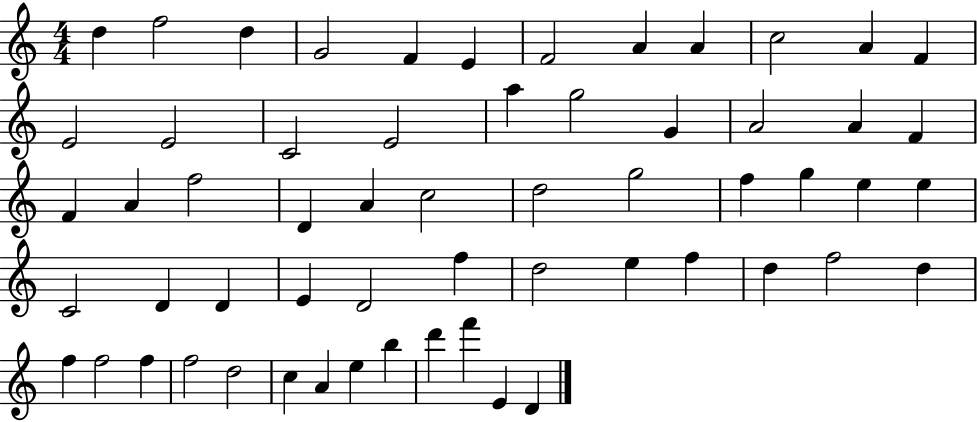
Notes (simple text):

D5/q F5/h D5/q G4/h F4/q E4/q F4/h A4/q A4/q C5/h A4/q F4/q E4/h E4/h C4/h E4/h A5/q G5/h G4/q A4/h A4/q F4/q F4/q A4/q F5/h D4/q A4/q C5/h D5/h G5/h F5/q G5/q E5/q E5/q C4/h D4/q D4/q E4/q D4/h F5/q D5/h E5/q F5/q D5/q F5/h D5/q F5/q F5/h F5/q F5/h D5/h C5/q A4/q E5/q B5/q D6/q F6/q E4/q D4/q